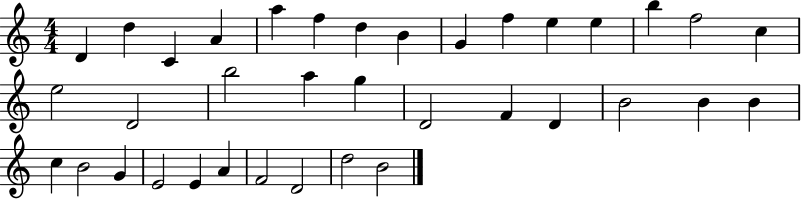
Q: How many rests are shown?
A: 0